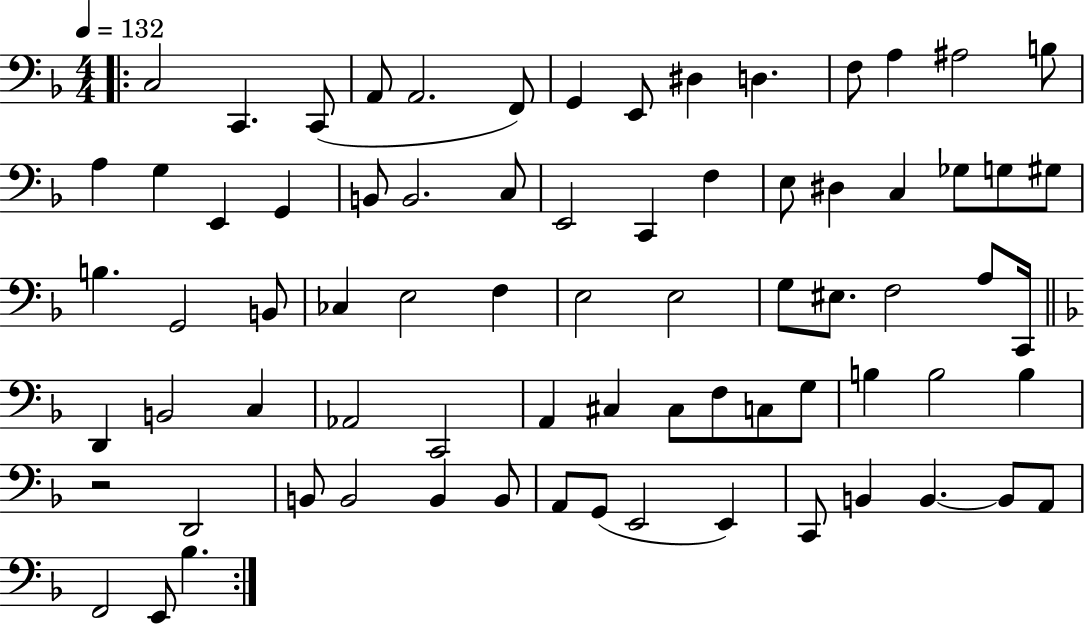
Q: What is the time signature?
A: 4/4